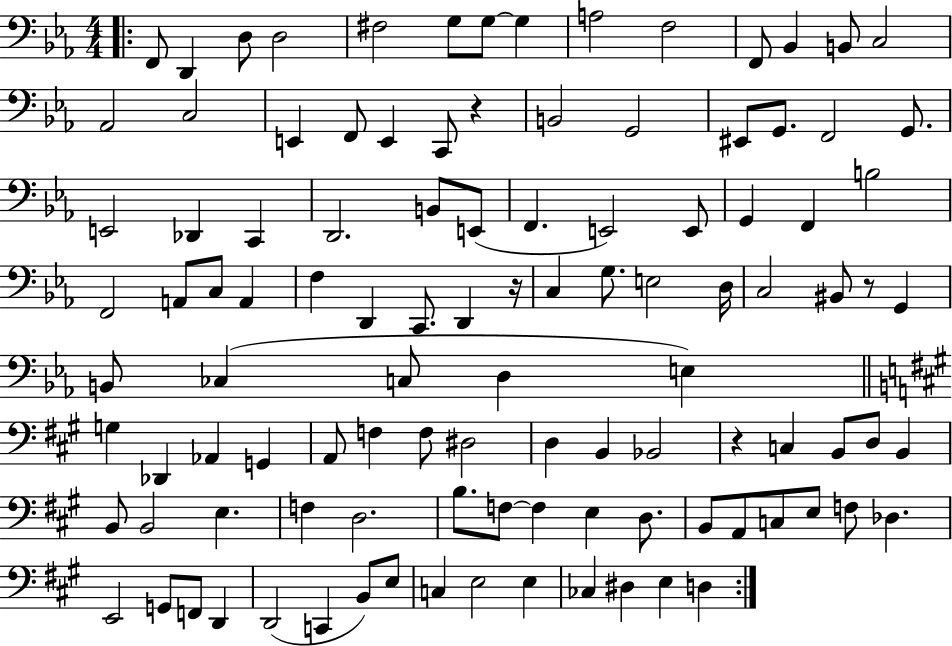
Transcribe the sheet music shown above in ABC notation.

X:1
T:
M:4/4
L:1/8
K:Eb clef=bass
|: F,, D,,2 D, D,4 | ^F,4 G, G,- G,2 | =A,4 F,4 | F,, B,,2 =B,, C,4 |
A,,4 C,4 | =E,,2 F,, =E,,2 C,, z2 | =B,,4 G,,4 | ^E,, G,,3/2 F,,4 G,,3/2 |
=E,,4 _D,,2 C,,2 | D,,6 =B,, (=E,, | F,,3 =E,,4) =E,, | G,,2 F,,2 =B,4 |
F,,4 =A,, C, =A,,2 | F,2 D,,2 C,,3/2 D,,2 z/2 | C,2 G,3/2 =E,4 D,/2 | C,4 ^B,, z G,,2 |
=B,, (_C,2 =C, D,2 =E,2) ||
K:A clef=bass
=G,2 _D,,2 _A,,2 =G,,2 | A,, =F,2 =F, ^D,4 | D,2 B,,2 _B,,4 | z2 =C,2 B,, D, B,,2 |
B,, B,,4 E,3 | =F,2 D,6 | B,3/2 =F,- =F,2 E,2 D,3/2 | B,, A,, =C, E, =F, _D,3 |
E,,4 =G,, =F,, D,,2 | (D,,4 =C,,2 B,,) E, | =C,2 E,4 E,2 | _C,2 ^D,2 E,2 =D,2 :|